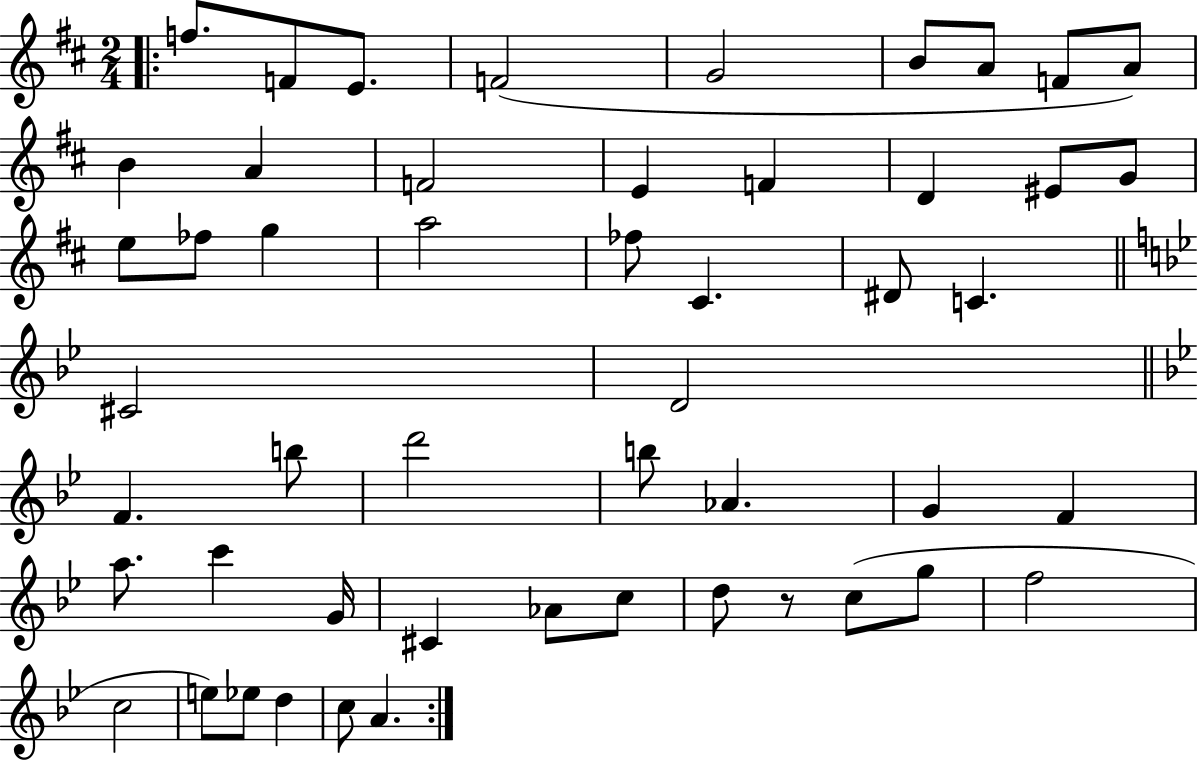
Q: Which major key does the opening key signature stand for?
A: D major